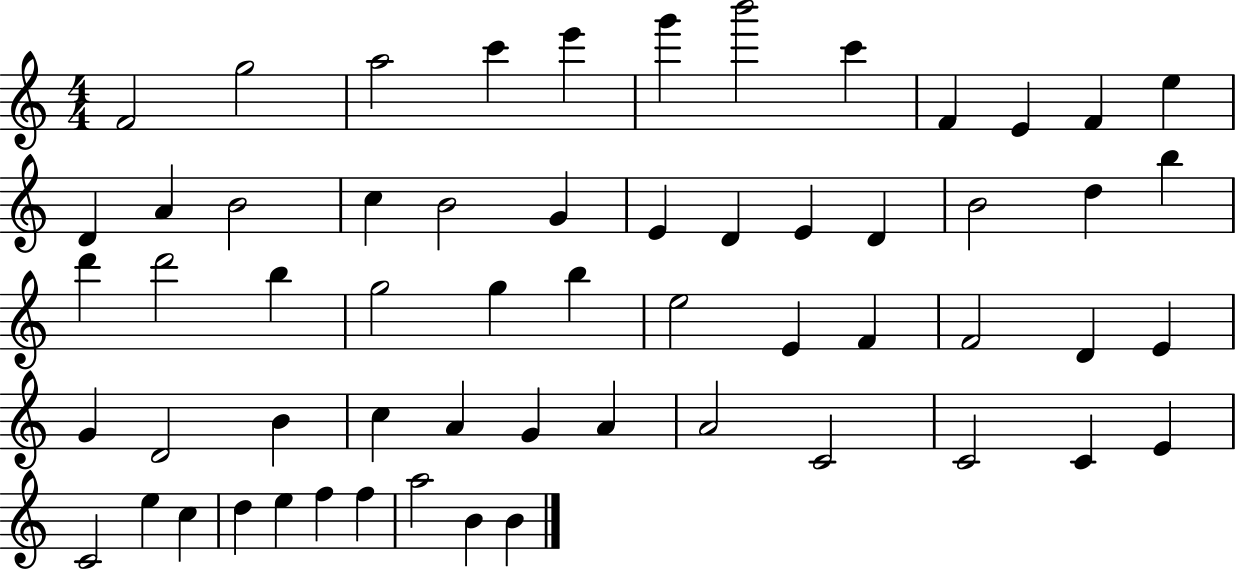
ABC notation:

X:1
T:
M:4/4
L:1/8
K:C
F4 g4 | a4 c'2 e'2 | g'2 b'4 c'2 | F2 E2 F2 e2 |
D2 A2 B4 | c2 B4 G2 | E2 D2 E2 D2 | B4 d2 b2 |
d'2 d'4 b2 | g4 g2 b2 | e4 E2 F2 | F4 D2 E2 |
G2 D4 B2 | c2 A2 G2 A2 | A4 C4 | C4 C2 E2 |
C4 e2 c2 | d2 e2 f2 f2 | a4 B2 B2 |]